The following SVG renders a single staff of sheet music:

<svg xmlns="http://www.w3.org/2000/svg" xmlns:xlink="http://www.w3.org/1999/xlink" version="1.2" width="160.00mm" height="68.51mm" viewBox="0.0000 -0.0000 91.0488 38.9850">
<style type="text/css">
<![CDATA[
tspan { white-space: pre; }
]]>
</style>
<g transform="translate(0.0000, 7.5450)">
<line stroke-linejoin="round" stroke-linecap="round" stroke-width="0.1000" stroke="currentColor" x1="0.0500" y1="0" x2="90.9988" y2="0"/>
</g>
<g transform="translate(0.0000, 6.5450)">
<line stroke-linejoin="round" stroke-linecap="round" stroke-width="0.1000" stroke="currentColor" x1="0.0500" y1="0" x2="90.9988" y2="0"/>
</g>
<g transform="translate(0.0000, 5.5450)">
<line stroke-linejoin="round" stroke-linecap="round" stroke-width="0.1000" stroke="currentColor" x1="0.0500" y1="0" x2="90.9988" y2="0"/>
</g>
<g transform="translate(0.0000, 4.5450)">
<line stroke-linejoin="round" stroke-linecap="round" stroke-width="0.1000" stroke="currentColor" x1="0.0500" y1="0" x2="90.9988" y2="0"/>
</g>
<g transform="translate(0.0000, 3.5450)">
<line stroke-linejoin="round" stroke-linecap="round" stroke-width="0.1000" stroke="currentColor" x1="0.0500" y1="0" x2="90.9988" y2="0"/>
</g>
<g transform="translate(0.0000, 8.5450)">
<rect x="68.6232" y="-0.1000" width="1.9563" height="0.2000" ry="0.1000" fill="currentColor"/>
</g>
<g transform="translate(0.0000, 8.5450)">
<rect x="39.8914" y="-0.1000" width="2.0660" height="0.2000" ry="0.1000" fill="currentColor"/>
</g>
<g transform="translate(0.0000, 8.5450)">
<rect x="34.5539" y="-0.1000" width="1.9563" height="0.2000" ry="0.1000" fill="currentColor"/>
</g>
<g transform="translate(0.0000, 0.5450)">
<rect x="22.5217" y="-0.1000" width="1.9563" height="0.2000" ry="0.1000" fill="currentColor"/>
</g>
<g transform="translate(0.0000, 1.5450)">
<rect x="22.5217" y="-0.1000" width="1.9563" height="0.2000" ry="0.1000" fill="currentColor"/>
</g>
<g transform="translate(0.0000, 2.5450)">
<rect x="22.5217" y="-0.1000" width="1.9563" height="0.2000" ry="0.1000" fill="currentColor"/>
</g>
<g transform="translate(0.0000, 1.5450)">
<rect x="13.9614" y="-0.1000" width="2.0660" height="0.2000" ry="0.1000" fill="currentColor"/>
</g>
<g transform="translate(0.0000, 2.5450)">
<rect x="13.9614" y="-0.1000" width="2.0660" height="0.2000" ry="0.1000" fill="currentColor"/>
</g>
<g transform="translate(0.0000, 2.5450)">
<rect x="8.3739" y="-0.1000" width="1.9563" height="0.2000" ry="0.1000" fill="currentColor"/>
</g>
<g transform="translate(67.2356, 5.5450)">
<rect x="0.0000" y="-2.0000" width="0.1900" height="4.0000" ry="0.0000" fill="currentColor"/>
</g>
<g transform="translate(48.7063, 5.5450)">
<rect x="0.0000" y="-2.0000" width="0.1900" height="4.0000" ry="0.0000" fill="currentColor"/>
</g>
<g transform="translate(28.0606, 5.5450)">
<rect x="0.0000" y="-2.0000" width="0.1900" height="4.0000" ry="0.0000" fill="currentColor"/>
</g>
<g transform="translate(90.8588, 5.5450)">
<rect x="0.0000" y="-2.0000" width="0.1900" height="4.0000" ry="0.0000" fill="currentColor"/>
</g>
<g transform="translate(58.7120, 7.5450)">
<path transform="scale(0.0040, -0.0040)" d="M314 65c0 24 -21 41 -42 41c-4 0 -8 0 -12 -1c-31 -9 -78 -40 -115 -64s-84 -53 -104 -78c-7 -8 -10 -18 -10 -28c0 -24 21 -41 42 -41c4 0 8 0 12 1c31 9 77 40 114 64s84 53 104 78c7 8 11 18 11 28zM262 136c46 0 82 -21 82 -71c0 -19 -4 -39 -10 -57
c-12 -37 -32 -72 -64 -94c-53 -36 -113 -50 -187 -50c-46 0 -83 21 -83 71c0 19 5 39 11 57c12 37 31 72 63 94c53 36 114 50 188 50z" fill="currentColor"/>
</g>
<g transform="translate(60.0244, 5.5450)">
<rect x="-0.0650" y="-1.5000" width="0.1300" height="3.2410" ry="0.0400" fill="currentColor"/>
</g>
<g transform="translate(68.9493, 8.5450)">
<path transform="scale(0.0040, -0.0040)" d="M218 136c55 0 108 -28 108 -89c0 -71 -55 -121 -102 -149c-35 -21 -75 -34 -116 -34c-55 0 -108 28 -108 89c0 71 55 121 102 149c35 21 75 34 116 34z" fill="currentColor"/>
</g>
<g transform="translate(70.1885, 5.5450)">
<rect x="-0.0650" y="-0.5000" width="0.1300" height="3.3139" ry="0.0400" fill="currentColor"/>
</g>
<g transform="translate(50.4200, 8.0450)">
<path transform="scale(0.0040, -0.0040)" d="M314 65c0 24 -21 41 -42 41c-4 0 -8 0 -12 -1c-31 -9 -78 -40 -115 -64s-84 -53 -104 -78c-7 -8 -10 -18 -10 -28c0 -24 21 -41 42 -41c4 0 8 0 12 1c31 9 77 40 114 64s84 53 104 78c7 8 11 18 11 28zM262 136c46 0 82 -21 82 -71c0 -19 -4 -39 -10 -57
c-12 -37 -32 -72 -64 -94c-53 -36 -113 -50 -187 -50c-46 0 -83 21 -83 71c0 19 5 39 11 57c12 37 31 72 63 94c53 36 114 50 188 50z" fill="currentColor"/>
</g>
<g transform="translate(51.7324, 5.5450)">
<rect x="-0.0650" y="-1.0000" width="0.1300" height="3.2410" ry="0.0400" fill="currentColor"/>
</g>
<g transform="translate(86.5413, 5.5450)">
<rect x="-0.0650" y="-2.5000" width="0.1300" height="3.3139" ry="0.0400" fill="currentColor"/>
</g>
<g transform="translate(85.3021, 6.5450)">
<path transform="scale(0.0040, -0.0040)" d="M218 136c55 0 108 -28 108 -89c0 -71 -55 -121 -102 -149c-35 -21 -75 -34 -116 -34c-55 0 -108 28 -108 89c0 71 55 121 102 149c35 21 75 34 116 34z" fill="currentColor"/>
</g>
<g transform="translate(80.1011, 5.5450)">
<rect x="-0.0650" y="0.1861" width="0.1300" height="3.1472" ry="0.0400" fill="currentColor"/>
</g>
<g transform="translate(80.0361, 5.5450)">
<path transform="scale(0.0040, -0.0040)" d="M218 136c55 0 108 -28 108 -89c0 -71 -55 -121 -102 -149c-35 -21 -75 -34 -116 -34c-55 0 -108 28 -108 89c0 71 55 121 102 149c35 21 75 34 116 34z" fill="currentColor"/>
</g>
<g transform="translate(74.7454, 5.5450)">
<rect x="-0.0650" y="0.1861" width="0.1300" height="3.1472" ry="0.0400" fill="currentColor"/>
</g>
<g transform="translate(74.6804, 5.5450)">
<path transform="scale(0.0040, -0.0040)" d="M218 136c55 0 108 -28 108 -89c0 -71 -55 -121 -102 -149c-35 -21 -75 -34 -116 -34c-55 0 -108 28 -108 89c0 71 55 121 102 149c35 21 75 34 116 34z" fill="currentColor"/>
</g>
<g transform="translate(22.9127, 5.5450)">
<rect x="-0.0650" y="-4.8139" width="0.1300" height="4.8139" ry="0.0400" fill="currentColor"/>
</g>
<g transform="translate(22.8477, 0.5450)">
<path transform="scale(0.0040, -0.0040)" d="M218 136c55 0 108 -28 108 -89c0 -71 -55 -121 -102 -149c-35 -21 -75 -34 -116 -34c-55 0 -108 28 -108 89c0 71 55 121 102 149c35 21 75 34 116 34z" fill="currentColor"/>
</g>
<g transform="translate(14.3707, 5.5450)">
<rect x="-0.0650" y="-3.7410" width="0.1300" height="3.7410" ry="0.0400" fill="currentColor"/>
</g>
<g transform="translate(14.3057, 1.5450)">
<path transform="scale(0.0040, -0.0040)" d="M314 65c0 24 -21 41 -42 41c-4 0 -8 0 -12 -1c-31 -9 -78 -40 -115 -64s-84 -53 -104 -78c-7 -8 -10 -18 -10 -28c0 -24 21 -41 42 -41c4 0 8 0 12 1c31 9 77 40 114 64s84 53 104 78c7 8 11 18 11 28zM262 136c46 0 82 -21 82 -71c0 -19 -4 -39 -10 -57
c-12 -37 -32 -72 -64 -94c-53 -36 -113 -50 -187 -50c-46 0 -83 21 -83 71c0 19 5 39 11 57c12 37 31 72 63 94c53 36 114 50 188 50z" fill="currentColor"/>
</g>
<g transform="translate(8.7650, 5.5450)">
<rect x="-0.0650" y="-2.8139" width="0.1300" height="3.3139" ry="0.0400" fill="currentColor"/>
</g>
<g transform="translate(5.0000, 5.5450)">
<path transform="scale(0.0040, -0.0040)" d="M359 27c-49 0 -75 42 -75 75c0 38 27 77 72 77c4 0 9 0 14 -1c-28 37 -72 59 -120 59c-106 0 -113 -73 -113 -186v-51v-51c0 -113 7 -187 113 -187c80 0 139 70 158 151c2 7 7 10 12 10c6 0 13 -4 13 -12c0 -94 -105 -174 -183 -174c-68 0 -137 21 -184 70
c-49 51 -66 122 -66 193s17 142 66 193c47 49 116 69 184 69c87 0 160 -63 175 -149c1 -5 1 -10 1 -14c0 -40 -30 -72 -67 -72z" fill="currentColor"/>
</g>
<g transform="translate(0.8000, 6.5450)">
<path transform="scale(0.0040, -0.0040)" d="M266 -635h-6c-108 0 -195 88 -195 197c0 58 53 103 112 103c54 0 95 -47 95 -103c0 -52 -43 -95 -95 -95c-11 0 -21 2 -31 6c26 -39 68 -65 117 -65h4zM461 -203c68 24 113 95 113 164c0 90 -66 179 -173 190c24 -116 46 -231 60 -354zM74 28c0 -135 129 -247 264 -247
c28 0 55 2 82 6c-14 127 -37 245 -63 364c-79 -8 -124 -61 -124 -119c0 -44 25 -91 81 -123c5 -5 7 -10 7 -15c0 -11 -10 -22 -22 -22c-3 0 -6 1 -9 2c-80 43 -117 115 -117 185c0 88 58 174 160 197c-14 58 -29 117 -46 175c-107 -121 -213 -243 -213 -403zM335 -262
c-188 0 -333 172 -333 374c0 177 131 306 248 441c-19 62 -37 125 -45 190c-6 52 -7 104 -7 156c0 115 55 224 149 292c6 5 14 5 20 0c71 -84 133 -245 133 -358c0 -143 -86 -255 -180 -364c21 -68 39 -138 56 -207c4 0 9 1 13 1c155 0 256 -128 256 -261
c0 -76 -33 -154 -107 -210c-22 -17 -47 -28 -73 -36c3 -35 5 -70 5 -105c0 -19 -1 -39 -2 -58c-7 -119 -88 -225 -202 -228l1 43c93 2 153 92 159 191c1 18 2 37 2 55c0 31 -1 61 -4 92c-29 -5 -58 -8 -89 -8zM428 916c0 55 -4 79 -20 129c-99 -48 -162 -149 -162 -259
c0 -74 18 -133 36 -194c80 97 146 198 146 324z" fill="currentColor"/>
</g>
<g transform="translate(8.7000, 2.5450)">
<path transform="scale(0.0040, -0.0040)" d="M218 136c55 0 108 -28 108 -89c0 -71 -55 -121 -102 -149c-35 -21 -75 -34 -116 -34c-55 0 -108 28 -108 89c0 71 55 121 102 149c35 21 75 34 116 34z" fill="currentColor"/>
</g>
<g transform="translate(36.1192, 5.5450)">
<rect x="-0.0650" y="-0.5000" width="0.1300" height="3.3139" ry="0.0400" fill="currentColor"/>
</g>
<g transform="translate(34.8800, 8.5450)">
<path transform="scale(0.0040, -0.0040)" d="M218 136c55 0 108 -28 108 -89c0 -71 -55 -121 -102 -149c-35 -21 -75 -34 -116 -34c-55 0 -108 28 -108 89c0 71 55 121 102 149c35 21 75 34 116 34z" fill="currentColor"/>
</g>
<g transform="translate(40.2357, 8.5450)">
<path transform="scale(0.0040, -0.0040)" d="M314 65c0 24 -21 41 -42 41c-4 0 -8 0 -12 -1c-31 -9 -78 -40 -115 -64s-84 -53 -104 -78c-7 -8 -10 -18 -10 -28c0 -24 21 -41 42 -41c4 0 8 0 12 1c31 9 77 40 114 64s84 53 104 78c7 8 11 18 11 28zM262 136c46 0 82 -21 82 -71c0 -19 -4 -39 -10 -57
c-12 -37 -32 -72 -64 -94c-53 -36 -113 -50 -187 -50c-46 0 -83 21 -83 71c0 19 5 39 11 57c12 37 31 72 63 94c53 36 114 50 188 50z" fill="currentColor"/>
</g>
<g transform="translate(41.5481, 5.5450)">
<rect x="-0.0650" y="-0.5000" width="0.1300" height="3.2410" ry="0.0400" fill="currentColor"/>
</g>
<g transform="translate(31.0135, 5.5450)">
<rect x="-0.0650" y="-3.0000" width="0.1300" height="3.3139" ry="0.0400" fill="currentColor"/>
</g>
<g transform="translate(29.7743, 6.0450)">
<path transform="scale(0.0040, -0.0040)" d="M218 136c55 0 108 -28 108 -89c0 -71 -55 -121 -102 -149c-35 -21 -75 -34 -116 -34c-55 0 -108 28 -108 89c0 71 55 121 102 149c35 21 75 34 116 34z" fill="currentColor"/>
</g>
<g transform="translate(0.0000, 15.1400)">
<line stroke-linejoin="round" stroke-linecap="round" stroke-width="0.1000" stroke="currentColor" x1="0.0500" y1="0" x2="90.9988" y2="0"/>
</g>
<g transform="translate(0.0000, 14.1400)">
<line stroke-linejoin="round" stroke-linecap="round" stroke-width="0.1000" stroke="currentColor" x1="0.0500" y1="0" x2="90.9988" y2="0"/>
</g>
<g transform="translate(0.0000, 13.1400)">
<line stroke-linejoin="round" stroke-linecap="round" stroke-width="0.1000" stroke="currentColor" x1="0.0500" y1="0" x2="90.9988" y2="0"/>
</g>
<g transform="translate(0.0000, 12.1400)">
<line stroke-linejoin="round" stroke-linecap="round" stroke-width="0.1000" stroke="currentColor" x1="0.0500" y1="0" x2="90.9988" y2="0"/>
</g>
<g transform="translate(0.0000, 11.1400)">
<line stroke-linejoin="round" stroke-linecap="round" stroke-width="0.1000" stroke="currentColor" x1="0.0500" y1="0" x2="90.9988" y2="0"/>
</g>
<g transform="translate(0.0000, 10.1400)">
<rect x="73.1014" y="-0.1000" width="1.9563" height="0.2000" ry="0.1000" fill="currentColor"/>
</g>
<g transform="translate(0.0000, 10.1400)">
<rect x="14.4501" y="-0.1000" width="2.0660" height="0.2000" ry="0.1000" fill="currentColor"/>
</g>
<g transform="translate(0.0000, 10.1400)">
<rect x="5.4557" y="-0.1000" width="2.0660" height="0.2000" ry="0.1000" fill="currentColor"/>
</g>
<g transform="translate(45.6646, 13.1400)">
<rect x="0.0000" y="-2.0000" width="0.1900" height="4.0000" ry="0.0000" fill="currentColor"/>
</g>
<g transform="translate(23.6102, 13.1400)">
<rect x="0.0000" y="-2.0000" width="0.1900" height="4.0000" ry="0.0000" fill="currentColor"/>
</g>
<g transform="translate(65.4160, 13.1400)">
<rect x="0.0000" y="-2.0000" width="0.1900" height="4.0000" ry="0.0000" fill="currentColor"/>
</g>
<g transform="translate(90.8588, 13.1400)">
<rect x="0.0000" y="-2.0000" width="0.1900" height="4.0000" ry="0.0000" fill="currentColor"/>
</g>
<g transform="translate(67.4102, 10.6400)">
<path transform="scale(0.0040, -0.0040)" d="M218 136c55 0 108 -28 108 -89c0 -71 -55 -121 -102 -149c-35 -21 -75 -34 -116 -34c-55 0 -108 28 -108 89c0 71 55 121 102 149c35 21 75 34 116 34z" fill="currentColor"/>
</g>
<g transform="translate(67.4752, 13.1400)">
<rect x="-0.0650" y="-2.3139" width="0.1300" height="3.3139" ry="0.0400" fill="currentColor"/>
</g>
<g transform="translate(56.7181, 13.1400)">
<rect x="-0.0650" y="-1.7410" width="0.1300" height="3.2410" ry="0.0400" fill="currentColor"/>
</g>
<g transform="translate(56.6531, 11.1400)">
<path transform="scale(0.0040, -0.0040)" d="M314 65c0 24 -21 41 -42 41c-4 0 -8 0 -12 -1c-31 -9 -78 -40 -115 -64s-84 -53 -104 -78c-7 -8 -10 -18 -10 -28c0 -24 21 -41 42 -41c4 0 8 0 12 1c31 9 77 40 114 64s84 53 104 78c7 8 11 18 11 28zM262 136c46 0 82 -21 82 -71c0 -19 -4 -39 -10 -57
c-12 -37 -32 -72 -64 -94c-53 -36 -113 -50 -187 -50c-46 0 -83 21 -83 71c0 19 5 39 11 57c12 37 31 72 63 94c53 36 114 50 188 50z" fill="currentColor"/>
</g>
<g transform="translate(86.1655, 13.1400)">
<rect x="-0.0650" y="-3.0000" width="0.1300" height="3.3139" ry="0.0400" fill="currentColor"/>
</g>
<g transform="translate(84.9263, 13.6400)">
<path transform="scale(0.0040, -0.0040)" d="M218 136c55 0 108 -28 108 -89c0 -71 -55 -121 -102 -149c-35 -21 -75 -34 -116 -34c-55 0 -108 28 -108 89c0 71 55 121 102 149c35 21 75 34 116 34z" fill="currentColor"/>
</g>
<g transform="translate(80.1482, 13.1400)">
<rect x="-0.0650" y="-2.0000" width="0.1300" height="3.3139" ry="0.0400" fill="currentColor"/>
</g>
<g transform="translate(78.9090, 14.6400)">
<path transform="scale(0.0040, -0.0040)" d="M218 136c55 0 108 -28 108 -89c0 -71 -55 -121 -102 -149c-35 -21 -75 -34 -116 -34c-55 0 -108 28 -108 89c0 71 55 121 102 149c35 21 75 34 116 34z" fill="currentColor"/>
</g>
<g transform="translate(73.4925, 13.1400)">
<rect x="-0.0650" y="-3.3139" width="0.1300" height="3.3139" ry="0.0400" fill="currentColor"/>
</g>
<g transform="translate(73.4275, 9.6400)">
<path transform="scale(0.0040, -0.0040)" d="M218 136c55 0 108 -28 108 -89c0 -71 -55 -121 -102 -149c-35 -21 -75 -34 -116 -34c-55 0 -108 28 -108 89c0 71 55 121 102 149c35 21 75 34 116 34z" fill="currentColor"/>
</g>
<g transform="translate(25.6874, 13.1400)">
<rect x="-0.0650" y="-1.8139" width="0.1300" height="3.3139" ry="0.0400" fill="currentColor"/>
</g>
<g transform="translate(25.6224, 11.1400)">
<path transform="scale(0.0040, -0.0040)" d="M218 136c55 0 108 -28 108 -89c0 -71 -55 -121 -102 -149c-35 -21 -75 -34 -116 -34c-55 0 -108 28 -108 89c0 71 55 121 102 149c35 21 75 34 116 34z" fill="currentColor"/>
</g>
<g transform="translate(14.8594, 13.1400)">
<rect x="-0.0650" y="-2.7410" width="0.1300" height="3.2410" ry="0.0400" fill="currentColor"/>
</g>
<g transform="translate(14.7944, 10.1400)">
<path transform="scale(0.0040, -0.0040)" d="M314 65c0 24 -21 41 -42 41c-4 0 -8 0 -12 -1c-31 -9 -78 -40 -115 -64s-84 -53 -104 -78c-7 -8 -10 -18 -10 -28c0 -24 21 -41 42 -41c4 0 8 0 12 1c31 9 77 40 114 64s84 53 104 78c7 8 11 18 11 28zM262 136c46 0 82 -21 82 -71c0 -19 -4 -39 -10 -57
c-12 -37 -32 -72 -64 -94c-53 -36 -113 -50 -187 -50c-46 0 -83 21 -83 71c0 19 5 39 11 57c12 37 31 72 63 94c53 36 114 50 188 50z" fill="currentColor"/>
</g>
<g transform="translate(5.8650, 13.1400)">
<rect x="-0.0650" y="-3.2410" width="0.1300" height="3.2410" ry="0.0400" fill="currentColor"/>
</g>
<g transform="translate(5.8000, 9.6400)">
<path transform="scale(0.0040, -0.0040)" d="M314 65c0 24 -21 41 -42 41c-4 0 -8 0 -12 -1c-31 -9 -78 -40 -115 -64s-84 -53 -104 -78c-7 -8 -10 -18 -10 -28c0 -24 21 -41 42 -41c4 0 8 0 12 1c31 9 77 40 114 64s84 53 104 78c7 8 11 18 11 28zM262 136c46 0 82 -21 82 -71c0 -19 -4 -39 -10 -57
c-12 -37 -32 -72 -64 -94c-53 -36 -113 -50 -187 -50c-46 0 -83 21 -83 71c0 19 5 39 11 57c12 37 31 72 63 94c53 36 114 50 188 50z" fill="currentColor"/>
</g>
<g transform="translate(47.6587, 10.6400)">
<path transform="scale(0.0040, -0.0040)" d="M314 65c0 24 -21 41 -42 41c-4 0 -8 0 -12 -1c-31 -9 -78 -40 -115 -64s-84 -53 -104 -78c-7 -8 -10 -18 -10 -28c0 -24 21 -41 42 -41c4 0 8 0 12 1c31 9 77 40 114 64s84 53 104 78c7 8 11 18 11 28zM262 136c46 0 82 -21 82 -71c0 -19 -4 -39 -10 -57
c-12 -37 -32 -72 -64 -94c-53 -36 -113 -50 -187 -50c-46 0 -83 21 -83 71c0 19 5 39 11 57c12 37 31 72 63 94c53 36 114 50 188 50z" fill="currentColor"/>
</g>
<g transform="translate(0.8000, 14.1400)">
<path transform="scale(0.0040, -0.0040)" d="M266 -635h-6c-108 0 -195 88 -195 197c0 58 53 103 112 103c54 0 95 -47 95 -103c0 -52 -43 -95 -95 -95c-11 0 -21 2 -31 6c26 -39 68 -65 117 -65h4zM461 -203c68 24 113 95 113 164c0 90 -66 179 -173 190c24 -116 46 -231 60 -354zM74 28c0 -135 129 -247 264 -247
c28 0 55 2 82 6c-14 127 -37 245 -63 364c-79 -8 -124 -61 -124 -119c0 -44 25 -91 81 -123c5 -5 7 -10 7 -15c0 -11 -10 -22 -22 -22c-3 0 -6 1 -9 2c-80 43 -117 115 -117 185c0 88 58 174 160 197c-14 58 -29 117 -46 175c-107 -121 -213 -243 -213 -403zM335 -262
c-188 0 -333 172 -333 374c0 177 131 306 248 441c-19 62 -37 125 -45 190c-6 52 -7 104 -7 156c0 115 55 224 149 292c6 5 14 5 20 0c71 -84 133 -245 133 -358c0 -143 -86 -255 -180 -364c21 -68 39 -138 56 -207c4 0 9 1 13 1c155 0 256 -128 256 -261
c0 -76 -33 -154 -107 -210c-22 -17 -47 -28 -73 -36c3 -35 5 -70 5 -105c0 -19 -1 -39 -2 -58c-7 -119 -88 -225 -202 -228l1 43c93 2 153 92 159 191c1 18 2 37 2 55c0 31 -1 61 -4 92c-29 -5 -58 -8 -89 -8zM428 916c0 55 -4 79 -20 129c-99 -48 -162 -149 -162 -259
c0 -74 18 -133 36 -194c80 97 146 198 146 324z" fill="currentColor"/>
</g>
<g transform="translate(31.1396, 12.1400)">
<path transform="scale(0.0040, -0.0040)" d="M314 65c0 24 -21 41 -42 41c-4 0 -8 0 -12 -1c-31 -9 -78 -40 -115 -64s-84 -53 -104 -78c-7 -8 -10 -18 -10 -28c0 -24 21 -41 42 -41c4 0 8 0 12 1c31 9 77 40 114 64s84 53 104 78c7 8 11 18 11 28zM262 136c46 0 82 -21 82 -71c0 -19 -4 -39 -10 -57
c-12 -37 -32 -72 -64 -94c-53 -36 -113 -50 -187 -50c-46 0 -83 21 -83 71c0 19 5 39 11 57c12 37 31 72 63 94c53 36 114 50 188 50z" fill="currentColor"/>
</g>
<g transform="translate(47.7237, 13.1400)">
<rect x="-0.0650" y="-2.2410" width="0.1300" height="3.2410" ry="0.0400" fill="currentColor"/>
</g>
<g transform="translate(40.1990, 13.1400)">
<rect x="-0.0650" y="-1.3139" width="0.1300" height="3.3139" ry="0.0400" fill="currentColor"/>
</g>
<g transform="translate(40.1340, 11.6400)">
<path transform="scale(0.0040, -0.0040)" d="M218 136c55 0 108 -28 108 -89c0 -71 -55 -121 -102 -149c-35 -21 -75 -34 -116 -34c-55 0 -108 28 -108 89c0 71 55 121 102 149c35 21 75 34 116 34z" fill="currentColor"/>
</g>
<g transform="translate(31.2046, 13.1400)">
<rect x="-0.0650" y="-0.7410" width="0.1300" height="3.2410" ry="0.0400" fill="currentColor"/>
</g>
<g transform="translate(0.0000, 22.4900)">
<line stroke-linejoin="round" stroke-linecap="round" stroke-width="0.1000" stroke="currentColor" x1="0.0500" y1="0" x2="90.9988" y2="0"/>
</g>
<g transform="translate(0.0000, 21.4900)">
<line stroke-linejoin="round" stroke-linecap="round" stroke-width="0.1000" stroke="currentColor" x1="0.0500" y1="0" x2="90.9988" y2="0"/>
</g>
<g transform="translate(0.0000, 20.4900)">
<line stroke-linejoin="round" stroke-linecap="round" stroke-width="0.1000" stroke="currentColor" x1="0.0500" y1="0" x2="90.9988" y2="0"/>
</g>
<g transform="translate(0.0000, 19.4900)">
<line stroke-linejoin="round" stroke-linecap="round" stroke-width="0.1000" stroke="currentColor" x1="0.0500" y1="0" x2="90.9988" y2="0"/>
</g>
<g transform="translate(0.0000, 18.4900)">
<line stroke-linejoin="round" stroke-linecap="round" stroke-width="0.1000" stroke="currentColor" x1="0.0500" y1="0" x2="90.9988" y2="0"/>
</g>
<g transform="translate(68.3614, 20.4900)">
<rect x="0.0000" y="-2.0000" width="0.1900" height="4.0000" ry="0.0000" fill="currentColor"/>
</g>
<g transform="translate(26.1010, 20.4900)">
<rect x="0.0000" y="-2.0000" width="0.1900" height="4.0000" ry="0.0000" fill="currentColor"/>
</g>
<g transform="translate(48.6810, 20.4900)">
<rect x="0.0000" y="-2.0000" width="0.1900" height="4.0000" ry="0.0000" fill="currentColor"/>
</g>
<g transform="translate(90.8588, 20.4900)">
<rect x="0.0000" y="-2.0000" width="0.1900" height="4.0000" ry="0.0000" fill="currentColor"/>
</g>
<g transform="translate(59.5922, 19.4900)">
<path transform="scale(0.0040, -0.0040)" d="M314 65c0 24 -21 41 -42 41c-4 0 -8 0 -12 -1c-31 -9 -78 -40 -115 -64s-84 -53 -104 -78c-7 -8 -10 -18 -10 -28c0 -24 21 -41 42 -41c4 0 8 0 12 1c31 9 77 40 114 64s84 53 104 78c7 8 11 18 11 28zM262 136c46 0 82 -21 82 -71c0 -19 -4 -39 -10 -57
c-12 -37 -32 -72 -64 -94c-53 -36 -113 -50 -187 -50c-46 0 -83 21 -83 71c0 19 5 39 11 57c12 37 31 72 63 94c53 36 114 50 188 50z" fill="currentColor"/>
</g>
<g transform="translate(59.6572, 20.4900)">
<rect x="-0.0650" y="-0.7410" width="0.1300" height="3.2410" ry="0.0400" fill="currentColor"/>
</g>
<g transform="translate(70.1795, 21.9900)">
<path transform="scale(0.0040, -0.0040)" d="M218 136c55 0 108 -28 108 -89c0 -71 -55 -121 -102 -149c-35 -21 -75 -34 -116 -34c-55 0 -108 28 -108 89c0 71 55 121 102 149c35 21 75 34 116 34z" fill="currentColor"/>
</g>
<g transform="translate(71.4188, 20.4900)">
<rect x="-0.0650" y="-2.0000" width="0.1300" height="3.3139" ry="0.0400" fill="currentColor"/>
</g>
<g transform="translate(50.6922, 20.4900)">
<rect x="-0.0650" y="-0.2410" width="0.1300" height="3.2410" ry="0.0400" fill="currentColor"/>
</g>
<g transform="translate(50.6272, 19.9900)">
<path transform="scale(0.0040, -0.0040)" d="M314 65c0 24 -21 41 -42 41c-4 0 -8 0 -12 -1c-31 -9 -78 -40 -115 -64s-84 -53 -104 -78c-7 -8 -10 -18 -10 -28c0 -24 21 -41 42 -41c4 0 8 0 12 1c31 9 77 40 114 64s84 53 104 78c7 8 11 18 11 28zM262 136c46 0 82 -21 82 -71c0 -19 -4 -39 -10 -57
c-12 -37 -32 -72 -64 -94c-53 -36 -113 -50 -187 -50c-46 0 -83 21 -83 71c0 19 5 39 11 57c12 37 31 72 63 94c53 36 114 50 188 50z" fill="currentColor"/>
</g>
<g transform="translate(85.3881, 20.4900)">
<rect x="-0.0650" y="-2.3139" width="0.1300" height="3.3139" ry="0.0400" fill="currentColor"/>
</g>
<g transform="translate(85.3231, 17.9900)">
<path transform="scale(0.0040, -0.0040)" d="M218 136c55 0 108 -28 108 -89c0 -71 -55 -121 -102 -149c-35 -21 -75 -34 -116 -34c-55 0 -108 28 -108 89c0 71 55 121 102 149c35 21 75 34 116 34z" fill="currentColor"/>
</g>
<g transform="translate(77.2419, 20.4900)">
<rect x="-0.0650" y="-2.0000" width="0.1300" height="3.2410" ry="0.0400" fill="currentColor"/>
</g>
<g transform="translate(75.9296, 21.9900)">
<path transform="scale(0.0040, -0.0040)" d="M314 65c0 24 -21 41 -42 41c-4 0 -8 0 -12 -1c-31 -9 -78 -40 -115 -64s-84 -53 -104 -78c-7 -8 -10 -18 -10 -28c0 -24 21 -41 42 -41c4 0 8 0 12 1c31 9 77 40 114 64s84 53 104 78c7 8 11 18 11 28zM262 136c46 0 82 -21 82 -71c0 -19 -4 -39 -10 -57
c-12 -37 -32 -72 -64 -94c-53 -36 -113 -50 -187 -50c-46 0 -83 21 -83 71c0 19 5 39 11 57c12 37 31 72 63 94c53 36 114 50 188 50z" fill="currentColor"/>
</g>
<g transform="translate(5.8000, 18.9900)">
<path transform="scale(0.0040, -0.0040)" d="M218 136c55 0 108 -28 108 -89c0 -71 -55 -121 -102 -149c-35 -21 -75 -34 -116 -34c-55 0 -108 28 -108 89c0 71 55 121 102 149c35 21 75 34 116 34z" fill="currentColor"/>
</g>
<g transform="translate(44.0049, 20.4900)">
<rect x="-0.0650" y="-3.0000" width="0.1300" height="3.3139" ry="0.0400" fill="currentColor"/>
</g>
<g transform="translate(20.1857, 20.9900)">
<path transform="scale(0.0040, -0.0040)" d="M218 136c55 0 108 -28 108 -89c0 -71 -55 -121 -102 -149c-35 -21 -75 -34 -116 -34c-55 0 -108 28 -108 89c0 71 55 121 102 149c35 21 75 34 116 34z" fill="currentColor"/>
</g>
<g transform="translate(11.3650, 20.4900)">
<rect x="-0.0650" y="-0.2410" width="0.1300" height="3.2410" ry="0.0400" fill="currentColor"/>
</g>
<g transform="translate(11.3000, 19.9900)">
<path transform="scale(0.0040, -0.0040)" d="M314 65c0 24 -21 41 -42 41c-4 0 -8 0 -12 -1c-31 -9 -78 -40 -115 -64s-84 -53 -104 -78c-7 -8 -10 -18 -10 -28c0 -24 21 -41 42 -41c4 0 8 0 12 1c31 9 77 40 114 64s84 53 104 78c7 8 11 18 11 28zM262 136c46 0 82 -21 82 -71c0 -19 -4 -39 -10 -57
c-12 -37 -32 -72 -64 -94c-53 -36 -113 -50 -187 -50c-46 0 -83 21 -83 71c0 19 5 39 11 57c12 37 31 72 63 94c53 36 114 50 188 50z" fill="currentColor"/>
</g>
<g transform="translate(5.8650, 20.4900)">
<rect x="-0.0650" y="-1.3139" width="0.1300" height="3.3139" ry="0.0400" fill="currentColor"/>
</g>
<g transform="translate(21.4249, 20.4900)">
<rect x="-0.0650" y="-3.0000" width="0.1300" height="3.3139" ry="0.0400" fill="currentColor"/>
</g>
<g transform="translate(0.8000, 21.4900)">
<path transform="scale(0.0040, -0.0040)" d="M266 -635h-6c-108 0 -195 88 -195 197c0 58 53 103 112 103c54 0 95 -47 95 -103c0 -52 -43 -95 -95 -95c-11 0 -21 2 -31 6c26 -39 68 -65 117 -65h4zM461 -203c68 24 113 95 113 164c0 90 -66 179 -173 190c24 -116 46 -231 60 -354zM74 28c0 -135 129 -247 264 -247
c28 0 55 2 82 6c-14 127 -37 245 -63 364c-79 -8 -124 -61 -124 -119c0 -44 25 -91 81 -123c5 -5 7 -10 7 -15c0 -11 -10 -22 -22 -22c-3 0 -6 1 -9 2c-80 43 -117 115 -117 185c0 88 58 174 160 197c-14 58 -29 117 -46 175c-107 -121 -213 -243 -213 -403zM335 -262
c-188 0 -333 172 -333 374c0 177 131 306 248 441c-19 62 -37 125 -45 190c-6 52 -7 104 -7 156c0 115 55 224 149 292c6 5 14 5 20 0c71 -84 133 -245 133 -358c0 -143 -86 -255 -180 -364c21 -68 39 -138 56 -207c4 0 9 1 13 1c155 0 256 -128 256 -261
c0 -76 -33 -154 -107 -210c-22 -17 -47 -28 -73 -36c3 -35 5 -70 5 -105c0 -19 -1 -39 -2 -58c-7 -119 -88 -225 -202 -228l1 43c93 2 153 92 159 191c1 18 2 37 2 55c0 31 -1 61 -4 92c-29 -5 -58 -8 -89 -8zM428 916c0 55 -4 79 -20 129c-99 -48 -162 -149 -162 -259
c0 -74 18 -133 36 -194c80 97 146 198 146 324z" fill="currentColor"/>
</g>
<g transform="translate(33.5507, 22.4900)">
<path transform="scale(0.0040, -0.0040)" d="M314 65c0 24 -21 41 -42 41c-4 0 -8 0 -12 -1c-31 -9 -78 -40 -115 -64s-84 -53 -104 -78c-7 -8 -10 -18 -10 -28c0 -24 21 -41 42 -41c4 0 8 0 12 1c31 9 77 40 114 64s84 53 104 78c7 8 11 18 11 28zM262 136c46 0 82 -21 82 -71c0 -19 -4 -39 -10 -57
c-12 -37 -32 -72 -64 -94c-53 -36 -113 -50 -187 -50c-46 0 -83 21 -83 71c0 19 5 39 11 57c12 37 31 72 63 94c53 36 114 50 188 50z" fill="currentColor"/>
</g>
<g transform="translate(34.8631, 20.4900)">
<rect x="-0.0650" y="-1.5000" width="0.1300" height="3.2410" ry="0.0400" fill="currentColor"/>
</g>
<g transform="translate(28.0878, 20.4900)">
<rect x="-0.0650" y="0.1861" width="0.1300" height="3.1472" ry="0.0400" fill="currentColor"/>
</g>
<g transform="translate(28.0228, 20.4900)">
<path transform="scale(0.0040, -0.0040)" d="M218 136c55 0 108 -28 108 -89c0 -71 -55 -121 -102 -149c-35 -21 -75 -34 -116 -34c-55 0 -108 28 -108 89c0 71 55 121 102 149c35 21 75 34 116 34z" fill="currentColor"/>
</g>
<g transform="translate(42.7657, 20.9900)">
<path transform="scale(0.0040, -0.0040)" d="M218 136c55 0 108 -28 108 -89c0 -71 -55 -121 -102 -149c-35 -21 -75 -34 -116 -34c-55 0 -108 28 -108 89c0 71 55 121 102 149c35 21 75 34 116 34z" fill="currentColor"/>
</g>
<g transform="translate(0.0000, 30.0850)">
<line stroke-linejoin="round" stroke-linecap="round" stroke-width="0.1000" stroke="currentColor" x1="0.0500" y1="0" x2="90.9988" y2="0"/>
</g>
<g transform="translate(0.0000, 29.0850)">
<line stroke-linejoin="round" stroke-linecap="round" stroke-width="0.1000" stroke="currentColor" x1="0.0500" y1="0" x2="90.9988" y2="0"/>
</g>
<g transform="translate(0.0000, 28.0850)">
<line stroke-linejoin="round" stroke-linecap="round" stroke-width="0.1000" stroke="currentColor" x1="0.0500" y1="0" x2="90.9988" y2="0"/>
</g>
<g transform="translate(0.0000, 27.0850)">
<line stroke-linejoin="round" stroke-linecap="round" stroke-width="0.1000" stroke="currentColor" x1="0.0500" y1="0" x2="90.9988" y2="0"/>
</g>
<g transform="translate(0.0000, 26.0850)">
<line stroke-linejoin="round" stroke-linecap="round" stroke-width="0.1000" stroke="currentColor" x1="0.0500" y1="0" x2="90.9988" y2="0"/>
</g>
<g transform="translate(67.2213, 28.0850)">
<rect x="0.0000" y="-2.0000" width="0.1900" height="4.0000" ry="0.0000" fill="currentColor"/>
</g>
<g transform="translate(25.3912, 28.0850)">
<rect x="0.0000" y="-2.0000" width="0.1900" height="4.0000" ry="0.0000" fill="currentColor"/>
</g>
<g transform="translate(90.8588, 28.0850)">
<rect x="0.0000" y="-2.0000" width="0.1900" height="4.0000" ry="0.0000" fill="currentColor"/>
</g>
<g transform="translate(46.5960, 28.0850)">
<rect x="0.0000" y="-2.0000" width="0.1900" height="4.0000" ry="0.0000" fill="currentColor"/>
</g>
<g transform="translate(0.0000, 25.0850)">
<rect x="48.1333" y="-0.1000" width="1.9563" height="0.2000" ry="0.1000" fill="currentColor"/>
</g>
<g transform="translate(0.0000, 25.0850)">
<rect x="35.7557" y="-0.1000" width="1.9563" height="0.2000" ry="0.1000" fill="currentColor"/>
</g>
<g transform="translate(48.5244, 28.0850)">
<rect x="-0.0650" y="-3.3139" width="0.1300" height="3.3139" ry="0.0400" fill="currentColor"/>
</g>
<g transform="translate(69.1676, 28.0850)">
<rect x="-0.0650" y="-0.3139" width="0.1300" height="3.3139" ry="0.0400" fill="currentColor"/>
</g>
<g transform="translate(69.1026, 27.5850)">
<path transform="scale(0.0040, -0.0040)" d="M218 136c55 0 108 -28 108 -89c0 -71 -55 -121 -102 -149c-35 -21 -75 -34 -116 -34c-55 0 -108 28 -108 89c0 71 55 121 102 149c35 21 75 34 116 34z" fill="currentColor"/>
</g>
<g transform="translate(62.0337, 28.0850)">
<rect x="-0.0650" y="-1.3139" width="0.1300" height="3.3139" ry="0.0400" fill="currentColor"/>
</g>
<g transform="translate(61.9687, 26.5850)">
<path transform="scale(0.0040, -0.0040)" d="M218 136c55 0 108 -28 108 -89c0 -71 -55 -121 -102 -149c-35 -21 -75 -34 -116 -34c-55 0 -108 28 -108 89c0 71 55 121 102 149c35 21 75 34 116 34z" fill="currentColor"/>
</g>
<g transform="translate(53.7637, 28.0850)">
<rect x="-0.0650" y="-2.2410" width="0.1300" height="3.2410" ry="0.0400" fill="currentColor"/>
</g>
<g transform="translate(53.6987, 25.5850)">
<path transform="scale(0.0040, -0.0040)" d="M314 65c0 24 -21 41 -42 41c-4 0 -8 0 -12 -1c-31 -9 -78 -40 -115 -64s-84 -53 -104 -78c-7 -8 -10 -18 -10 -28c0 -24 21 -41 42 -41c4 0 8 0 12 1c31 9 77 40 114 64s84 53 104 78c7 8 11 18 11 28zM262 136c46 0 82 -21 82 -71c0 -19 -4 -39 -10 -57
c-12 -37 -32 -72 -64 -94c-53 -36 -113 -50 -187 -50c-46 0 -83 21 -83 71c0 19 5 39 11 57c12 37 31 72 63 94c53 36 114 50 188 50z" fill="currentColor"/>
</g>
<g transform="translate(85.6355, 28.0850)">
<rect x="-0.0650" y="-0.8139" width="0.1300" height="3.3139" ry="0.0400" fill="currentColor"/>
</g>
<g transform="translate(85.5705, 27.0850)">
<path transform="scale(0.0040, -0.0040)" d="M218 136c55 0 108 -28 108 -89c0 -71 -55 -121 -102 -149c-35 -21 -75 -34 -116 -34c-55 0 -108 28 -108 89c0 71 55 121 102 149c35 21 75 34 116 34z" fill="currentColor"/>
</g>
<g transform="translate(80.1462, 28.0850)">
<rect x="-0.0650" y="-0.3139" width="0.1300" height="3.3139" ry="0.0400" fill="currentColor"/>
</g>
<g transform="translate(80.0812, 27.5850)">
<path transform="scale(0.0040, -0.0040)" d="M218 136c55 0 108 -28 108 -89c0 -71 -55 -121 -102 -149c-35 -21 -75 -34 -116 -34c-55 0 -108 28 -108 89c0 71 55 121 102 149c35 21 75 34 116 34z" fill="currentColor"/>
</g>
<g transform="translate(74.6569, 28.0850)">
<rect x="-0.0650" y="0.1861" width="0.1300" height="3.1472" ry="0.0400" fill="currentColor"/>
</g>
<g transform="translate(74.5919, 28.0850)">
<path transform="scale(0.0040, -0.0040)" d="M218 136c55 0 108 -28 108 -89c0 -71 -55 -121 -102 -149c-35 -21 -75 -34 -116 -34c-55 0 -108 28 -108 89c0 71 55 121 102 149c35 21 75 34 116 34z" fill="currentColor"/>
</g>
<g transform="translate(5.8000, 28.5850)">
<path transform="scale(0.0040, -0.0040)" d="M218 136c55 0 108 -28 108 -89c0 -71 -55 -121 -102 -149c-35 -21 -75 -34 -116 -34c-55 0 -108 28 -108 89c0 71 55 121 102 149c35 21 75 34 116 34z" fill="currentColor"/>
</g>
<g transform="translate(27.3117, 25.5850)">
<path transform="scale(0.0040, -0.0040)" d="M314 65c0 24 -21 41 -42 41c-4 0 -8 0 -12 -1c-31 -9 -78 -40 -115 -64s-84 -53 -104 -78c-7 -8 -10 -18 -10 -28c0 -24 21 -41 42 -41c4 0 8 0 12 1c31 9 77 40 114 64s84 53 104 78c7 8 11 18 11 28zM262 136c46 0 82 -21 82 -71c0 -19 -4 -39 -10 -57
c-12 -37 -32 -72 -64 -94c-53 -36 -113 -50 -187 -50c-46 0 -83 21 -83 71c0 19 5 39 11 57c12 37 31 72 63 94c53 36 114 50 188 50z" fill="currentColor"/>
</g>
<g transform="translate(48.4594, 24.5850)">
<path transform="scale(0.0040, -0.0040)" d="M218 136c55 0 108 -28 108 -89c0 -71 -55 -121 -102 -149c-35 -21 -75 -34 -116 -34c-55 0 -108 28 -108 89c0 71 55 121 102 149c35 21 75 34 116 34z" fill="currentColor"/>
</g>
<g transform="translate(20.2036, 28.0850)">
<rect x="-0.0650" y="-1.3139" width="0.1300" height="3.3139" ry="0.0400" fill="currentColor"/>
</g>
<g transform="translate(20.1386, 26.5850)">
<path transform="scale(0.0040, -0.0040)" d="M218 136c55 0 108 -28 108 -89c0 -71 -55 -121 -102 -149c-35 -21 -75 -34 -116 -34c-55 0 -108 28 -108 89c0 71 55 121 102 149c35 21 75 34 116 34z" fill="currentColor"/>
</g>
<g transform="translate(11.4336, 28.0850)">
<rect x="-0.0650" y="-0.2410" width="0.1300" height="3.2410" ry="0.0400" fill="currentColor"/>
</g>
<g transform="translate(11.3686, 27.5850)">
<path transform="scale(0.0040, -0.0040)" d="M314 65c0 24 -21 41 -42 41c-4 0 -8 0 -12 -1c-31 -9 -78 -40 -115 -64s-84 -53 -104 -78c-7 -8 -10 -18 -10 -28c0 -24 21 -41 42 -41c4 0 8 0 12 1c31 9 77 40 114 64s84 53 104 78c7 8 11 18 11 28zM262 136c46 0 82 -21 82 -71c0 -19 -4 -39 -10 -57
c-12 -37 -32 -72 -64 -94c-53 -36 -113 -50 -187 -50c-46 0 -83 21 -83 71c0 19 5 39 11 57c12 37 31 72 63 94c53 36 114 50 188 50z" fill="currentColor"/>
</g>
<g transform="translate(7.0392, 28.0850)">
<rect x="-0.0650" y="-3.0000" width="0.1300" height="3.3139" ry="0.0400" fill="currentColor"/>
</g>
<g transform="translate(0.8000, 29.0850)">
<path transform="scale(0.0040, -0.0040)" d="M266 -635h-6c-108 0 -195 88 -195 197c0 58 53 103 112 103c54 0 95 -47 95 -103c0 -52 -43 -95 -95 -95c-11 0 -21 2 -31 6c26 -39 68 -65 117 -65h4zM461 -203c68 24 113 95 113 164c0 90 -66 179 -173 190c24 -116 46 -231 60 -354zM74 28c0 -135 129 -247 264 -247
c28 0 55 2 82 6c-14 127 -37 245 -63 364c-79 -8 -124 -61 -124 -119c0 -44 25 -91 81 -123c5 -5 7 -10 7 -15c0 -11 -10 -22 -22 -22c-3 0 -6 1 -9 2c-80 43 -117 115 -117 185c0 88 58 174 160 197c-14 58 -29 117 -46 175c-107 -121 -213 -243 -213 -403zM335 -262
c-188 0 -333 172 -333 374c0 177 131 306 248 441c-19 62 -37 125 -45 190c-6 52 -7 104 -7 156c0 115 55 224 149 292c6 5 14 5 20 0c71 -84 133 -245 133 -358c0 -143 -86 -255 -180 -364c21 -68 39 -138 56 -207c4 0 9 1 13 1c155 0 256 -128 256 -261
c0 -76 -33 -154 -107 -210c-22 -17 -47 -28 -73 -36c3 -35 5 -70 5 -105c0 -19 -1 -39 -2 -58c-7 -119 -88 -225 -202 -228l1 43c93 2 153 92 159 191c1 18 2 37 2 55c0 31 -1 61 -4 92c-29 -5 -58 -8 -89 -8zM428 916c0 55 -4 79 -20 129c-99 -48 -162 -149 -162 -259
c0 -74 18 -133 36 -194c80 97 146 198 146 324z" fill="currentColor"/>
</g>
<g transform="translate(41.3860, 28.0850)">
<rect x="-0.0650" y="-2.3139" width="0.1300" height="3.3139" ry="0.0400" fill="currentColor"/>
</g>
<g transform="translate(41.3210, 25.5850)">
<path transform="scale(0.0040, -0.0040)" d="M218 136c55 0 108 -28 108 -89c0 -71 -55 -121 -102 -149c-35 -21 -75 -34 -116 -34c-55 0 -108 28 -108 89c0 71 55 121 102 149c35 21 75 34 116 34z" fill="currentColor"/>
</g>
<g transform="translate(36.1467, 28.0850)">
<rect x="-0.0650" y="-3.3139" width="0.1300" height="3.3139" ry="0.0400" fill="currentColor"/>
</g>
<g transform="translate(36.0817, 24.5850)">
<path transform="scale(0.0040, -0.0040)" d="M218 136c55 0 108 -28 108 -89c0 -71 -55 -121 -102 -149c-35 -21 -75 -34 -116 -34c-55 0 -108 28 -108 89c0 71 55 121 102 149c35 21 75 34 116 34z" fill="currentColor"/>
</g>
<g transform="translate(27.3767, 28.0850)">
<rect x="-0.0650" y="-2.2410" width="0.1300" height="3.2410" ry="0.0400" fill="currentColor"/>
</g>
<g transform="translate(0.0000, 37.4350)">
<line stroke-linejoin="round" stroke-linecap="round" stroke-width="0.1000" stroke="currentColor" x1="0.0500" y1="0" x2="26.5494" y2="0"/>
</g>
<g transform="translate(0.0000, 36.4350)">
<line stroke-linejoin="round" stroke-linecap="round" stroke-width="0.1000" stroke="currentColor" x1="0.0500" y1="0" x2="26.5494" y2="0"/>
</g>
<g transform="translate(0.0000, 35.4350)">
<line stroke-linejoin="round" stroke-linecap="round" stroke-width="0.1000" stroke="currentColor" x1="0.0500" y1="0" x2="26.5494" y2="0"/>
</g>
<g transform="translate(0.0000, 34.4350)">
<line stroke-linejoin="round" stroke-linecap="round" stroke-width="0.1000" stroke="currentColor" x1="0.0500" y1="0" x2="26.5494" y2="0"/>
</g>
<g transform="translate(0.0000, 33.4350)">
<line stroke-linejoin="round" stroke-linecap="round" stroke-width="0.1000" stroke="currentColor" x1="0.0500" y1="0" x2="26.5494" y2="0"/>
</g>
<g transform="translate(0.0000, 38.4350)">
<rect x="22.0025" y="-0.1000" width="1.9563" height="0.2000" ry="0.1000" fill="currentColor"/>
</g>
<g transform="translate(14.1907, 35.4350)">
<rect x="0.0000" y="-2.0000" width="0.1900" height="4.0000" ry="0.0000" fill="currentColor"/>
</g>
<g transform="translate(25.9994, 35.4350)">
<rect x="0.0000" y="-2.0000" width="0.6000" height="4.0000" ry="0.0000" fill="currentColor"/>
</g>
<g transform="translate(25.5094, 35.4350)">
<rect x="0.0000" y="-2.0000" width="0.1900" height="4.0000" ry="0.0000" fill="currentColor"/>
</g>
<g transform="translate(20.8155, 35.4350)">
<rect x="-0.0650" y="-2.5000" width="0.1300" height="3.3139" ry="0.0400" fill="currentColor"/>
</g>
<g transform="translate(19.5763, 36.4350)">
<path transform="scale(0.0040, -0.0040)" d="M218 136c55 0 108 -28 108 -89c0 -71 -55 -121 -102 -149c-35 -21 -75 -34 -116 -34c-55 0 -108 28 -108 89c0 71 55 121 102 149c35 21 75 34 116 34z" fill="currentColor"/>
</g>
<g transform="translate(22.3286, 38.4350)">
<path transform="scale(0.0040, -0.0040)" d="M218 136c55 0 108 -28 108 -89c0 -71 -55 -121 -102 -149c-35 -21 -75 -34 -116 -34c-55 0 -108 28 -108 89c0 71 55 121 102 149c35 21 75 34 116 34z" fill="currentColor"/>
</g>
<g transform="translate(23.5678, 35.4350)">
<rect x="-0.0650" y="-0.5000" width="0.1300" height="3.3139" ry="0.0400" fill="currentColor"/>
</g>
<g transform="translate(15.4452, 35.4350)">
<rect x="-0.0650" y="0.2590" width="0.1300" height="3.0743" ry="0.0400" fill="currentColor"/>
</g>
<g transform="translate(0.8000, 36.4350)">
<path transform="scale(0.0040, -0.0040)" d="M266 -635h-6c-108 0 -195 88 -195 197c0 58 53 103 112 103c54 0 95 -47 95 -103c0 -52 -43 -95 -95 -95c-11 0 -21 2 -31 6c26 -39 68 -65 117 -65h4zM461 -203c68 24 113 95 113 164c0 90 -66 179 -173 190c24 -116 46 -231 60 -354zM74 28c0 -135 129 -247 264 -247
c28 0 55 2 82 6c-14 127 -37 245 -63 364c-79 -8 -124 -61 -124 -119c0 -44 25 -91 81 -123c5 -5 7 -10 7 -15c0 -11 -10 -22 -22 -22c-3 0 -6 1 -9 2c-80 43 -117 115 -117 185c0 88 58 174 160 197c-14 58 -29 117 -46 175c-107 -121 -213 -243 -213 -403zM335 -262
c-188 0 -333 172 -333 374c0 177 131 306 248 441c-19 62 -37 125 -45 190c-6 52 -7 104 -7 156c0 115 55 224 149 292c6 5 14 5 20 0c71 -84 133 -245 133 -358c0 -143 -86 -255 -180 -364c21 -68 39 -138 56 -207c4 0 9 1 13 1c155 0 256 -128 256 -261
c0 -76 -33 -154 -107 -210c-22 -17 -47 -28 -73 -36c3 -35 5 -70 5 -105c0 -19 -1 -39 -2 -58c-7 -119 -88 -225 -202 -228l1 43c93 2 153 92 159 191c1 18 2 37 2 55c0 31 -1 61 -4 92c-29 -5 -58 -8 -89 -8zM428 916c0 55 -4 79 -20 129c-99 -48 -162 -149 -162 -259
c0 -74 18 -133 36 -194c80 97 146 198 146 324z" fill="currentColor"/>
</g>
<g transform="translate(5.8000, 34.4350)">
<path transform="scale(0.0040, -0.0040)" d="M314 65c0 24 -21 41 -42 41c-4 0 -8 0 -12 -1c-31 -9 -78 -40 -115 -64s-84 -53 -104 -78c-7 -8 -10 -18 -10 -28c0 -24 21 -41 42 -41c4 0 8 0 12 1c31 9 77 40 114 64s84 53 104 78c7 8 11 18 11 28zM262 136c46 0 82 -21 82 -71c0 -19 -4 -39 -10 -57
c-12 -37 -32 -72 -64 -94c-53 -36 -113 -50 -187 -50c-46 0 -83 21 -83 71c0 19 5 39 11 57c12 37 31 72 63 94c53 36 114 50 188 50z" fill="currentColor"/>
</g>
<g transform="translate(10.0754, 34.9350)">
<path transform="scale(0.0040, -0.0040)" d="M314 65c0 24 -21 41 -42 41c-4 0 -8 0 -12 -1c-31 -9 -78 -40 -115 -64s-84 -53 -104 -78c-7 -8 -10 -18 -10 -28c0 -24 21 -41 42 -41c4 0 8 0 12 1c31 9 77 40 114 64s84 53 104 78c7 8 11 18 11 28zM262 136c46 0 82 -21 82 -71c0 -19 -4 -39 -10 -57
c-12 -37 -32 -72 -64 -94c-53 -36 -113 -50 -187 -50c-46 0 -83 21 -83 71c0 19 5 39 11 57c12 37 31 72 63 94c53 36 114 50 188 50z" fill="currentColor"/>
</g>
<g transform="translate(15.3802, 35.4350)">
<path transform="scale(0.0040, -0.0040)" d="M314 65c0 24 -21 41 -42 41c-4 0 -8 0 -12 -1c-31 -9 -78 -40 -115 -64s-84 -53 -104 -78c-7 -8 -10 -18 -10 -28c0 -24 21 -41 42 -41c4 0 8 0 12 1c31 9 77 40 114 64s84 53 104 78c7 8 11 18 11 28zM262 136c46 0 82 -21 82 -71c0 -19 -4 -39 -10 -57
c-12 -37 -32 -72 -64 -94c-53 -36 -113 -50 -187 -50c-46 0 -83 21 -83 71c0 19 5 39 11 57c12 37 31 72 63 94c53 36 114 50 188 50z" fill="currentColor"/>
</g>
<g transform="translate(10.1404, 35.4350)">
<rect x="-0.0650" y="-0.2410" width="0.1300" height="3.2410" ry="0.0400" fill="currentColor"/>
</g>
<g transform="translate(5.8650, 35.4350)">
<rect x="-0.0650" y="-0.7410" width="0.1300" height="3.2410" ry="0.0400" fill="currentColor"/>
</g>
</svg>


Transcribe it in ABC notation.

X:1
T:
M:C
L:1/8
K:C
a2 c'4 e'2 | A2 C2 C4 | D4 E4 | C2 B2 B2 G2 |
b4 a4 | f2 d4 e2 | g4 f4 | g2 b2 F2 A2 |
e2 c4 A2 | B2 E4 A2 | c4 d4 | F2 F4 g2 |
A2 c4 e2 | g4 b2 g2 | b2 g4 e2 | c2 B2 c2 d2 |
d4 c4 | B4 G2 C2 |]